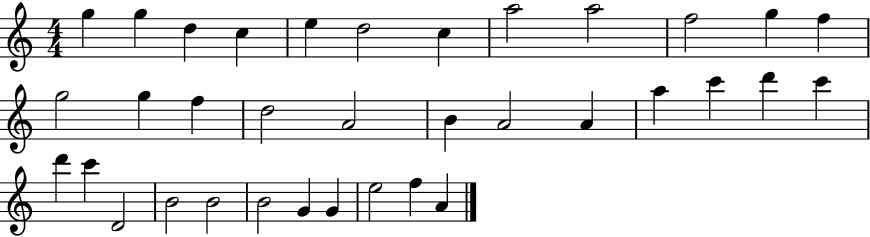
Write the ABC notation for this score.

X:1
T:
M:4/4
L:1/8
K:C
g2 g2 d2 c2 | e2 d4 c2 | a4 a4 | f4 g2 f2 |
g4 g2 f2 | d4 A4 | B2 A4 A2 | a2 c'2 d'2 c'2 |
d'2 c'2 D4 | B4 B4 | B4 G2 G2 | e4 f2 A2 |]